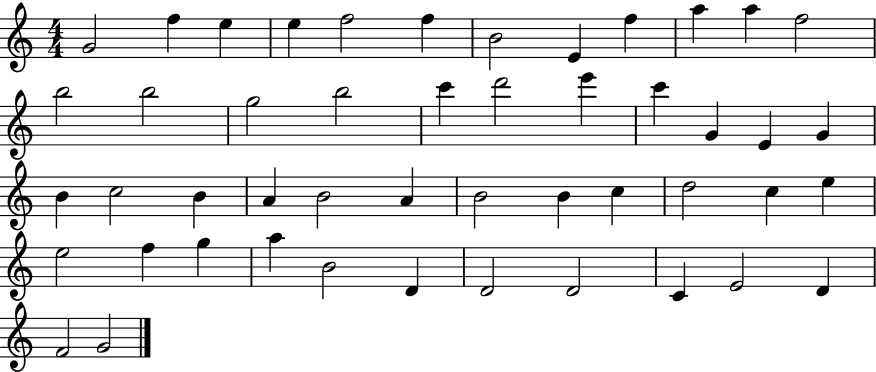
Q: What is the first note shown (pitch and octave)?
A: G4